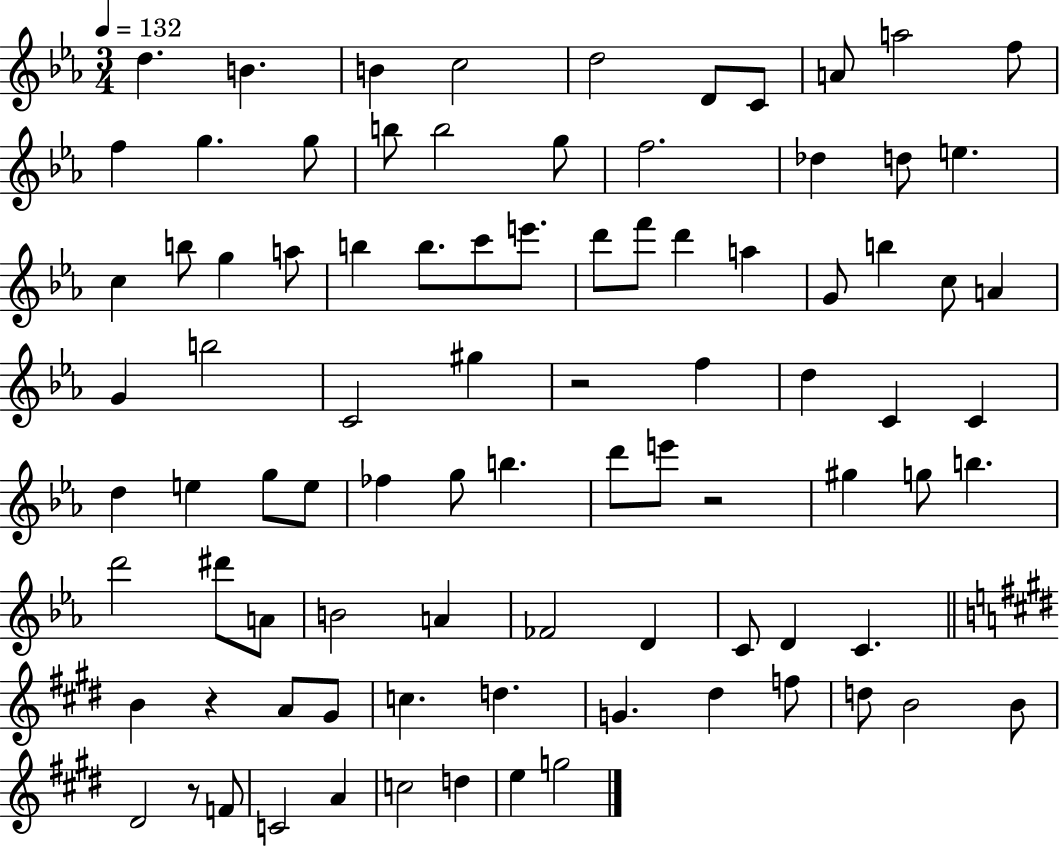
X:1
T:
M:3/4
L:1/8
Q:1/4=132
K:Eb
d3 =B3 | =B2 c4 | d4 D C | =A =a4 f |
f2 g3 g | =b =b4 g | f6 | _d2 =d =e3 |
c2 =b g2 =a | =b2 =b3/2 c' =e'3/2 | d' f' d'2 =a2 | G =b2 c =A2 |
G2 =b4 | C4 ^g2 | z4 f2 | d2 C2 C2 |
d2 =e2 g =e | _f2 g =b3 | d' =e' z4 | ^g2 =g =b3 |
d'4 ^d' =A | =B4 =A2 | _F4 D2 | C D2 C3 ||
K:E
B2 z2 A G | =c3 =d3 | =G3 d2 =f | =d B4 B |
D4 z =F | =C4 A2 | =c4 =d2 | e2 =g4 |]